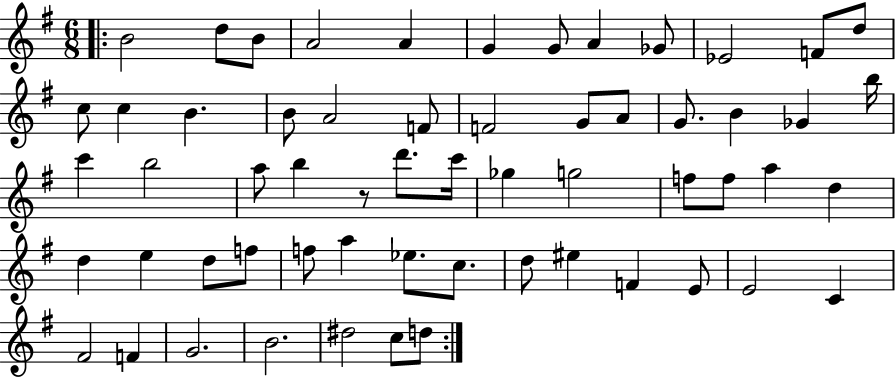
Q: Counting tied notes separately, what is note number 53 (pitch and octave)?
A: F4